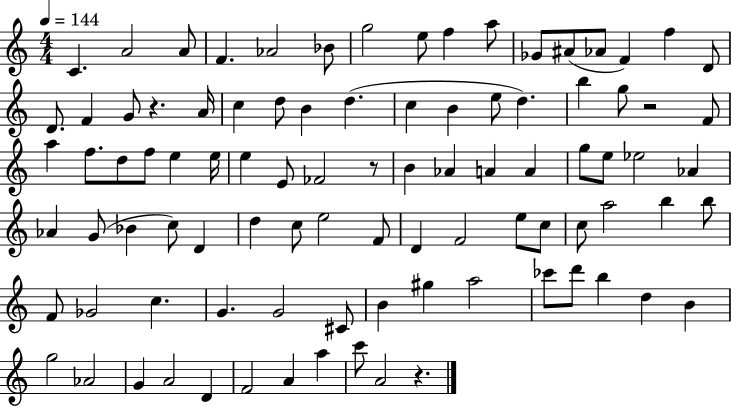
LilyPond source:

{
  \clef treble
  \numericTimeSignature
  \time 4/4
  \key c \major
  \tempo 4 = 144
  c'4. a'2 a'8 | f'4. aes'2 bes'8 | g''2 e''8 f''4 a''8 | ges'8 ais'8( aes'8 f'4) f''4 d'8 | \break d'8. f'4 g'8 r4. a'16 | c''4 d''8 b'4 d''4.( | c''4 b'4 e''8 d''4.) | b''4 g''8 r2 f'8 | \break a''4 f''8. d''8 f''8 e''4 e''16 | e''4 e'8 fes'2 r8 | b'4 aes'4 a'4 a'4 | g''8 e''8 ees''2 aes'4 | \break aes'4 g'8( bes'4 c''8) d'4 | d''4 c''8 e''2 f'8 | d'4 f'2 e''8 c''8 | c''8 a''2 b''4 b''8 | \break f'8 ges'2 c''4. | g'4. g'2 cis'8 | b'4 gis''4 a''2 | ces'''8 d'''8 b''4 d''4 b'4 | \break g''2 aes'2 | g'4 a'2 d'4 | f'2 a'4 a''4 | c'''8 a'2 r4. | \break \bar "|."
}